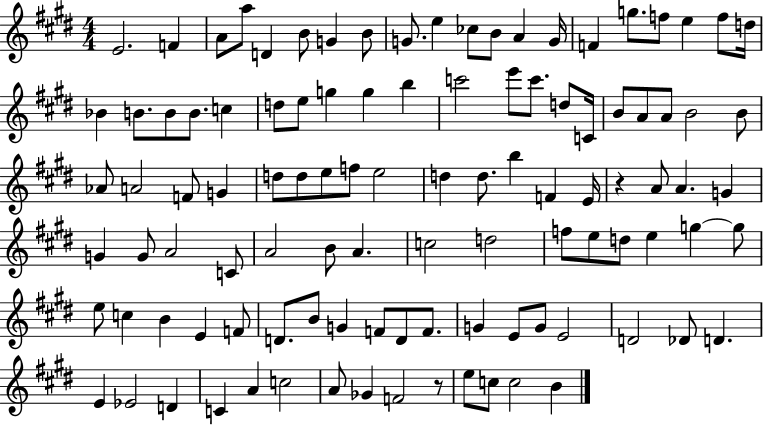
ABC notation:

X:1
T:
M:4/4
L:1/8
K:E
E6 =F2 | A a =D2 B =G2 B | =G3/2 e2 _c B A2 =G/2 | =F2 =g3/2 =f e2 =f =d/2 |
_B2 =B3/2 =B =B3/2 =c2 | =d e =g2 =g2 b2 | =c'4 e' =c'3/2 =d =C/2 | B A A B4 B |
_A =A4 =F =G2 | =d =d e =f e4 | =d2 =d3/2 b2 =F2 E/2 | z2 A A3 =G2 |
=G2 =G A4 =C | A4 B A3 | =c4 =d4 | =f e =d e2 =g2- =g |
e =c2 B2 E2 =F | =D3/2 B =G2 =F =D =F3/2 | =G2 E =G E4 | =D4 _D =D3 |
E2 _E4 =D2 | =C2 A2 =c4 | A _G2 =F4 z | e =c =c4 B2 |]